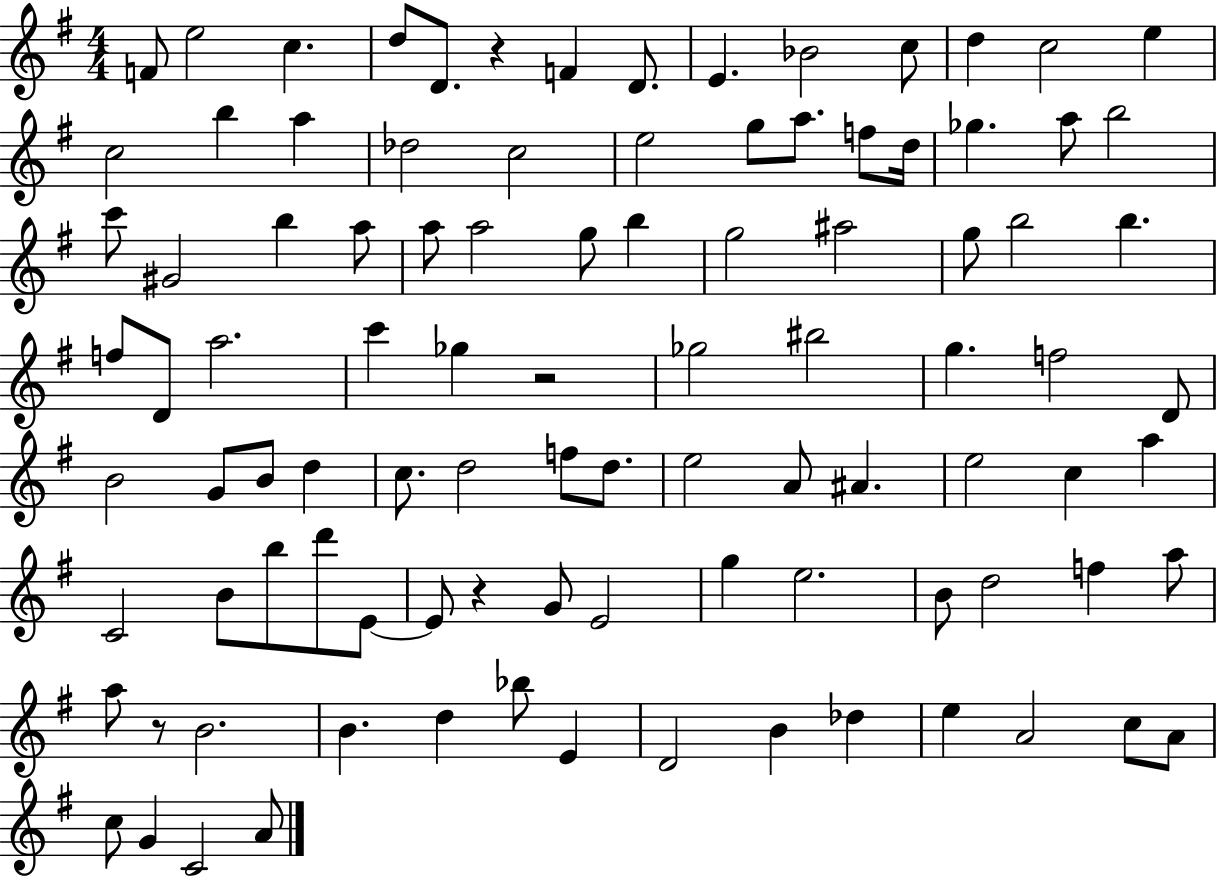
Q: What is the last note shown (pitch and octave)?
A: A4